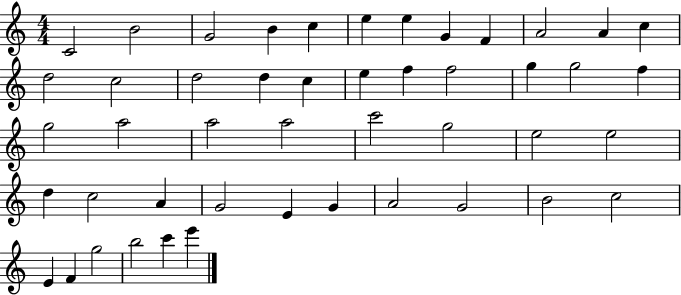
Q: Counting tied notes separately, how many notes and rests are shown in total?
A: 47